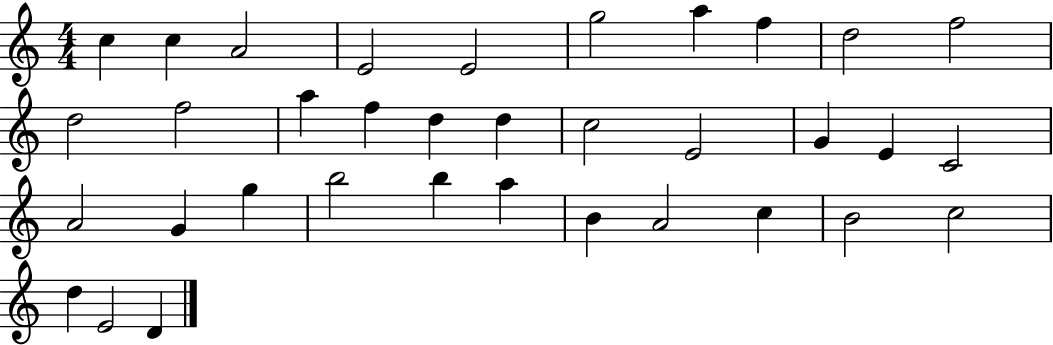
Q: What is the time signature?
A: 4/4